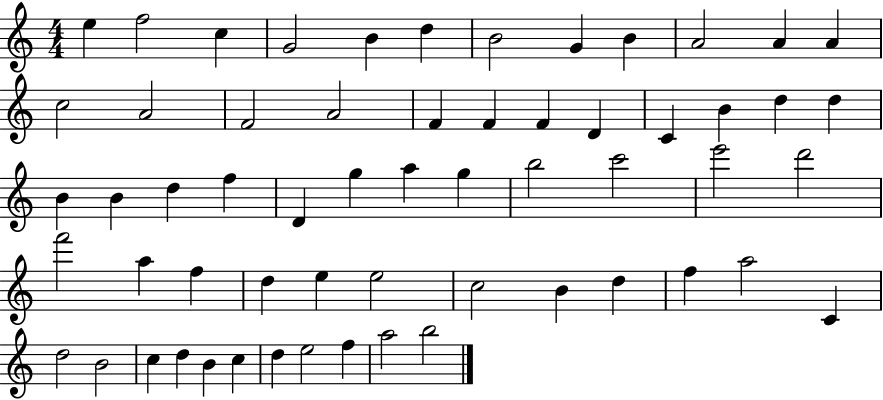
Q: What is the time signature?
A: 4/4